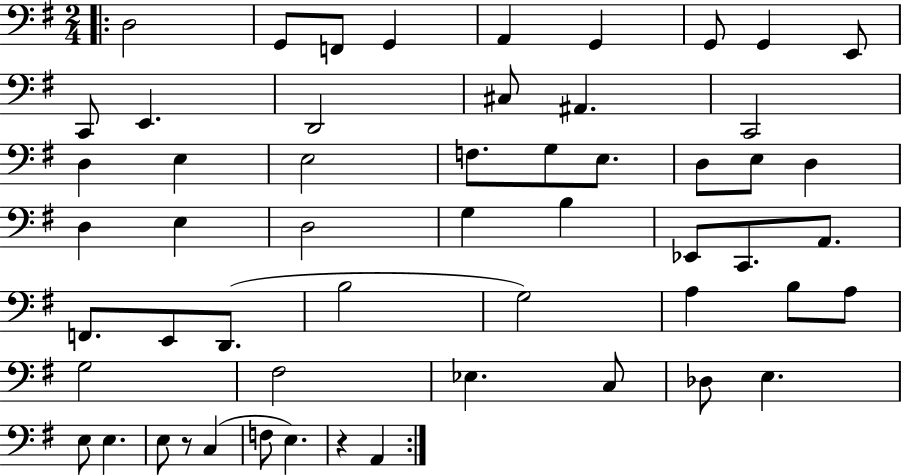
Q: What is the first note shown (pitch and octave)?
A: D3